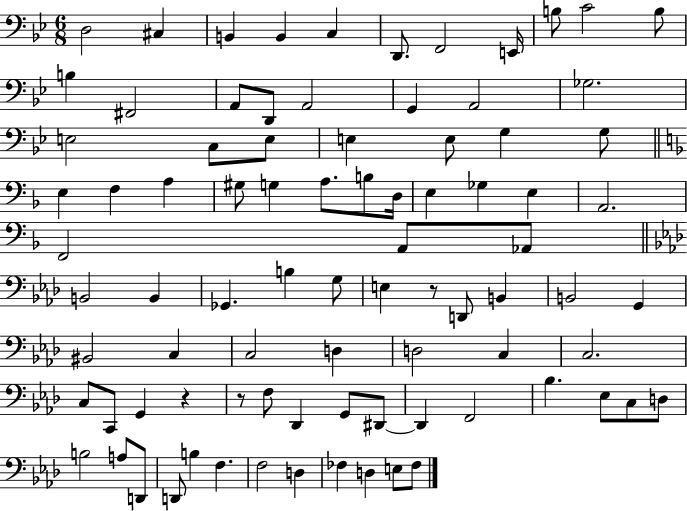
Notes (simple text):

D3/h C#3/q B2/q B2/q C3/q D2/e. F2/h E2/s B3/e C4/h B3/e B3/q F#2/h A2/e D2/e A2/h G2/q A2/h Gb3/h. E3/h C3/e E3/e E3/q E3/e G3/q G3/e E3/q F3/q A3/q G#3/e G3/q A3/e. B3/e D3/s E3/q Gb3/q E3/q A2/h. F2/h A2/e Ab2/e B2/h B2/q Gb2/q. B3/q G3/e E3/q R/e D2/e B2/q B2/h G2/q B#2/h C3/q C3/h D3/q D3/h C3/q C3/h. C3/e C2/e G2/q R/q R/e F3/e Db2/q G2/e D#2/e D#2/q F2/h Bb3/q. Eb3/e C3/e D3/e B3/h A3/e D2/e D2/e B3/q F3/q. F3/h D3/q Fb3/q D3/q E3/e Fb3/e